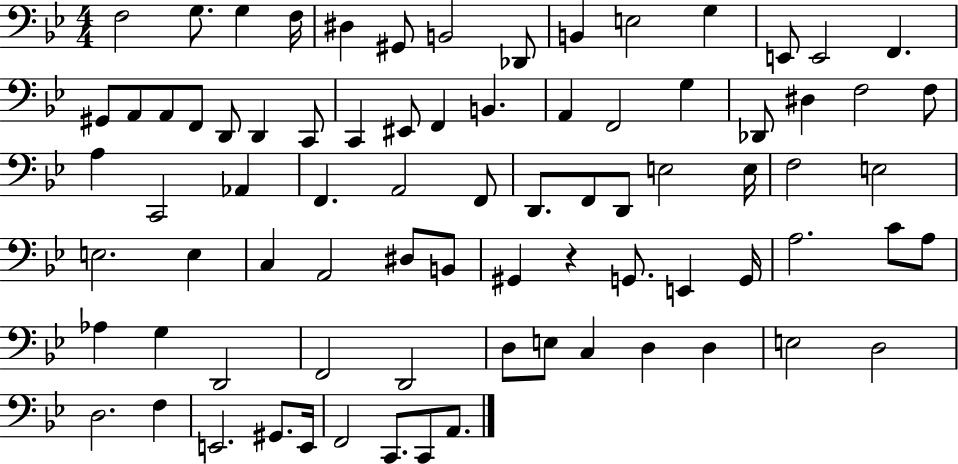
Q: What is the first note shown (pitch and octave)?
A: F3